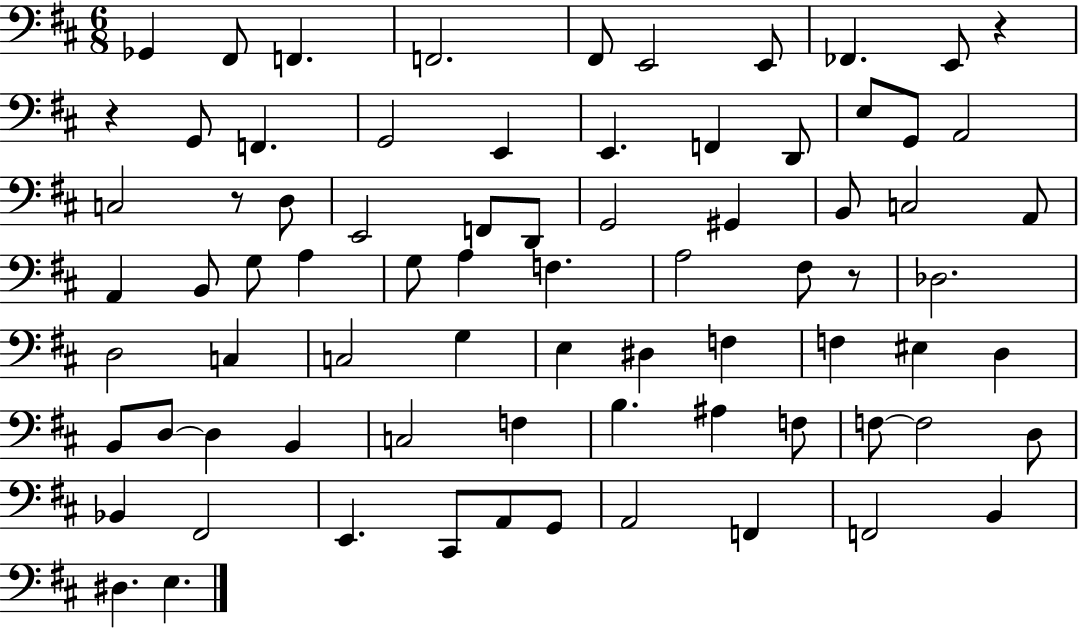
Gb2/q F#2/e F2/q. F2/h. F#2/e E2/h E2/e Fb2/q. E2/e R/q R/q G2/e F2/q. G2/h E2/q E2/q. F2/q D2/e E3/e G2/e A2/h C3/h R/e D3/e E2/h F2/e D2/e G2/h G#2/q B2/e C3/h A2/e A2/q B2/e G3/e A3/q G3/e A3/q F3/q. A3/h F#3/e R/e Db3/h. D3/h C3/q C3/h G3/q E3/q D#3/q F3/q F3/q E#3/q D3/q B2/e D3/e D3/q B2/q C3/h F3/q B3/q. A#3/q F3/e F3/e F3/h D3/e Bb2/q F#2/h E2/q. C#2/e A2/e G2/e A2/h F2/q F2/h B2/q D#3/q. E3/q.